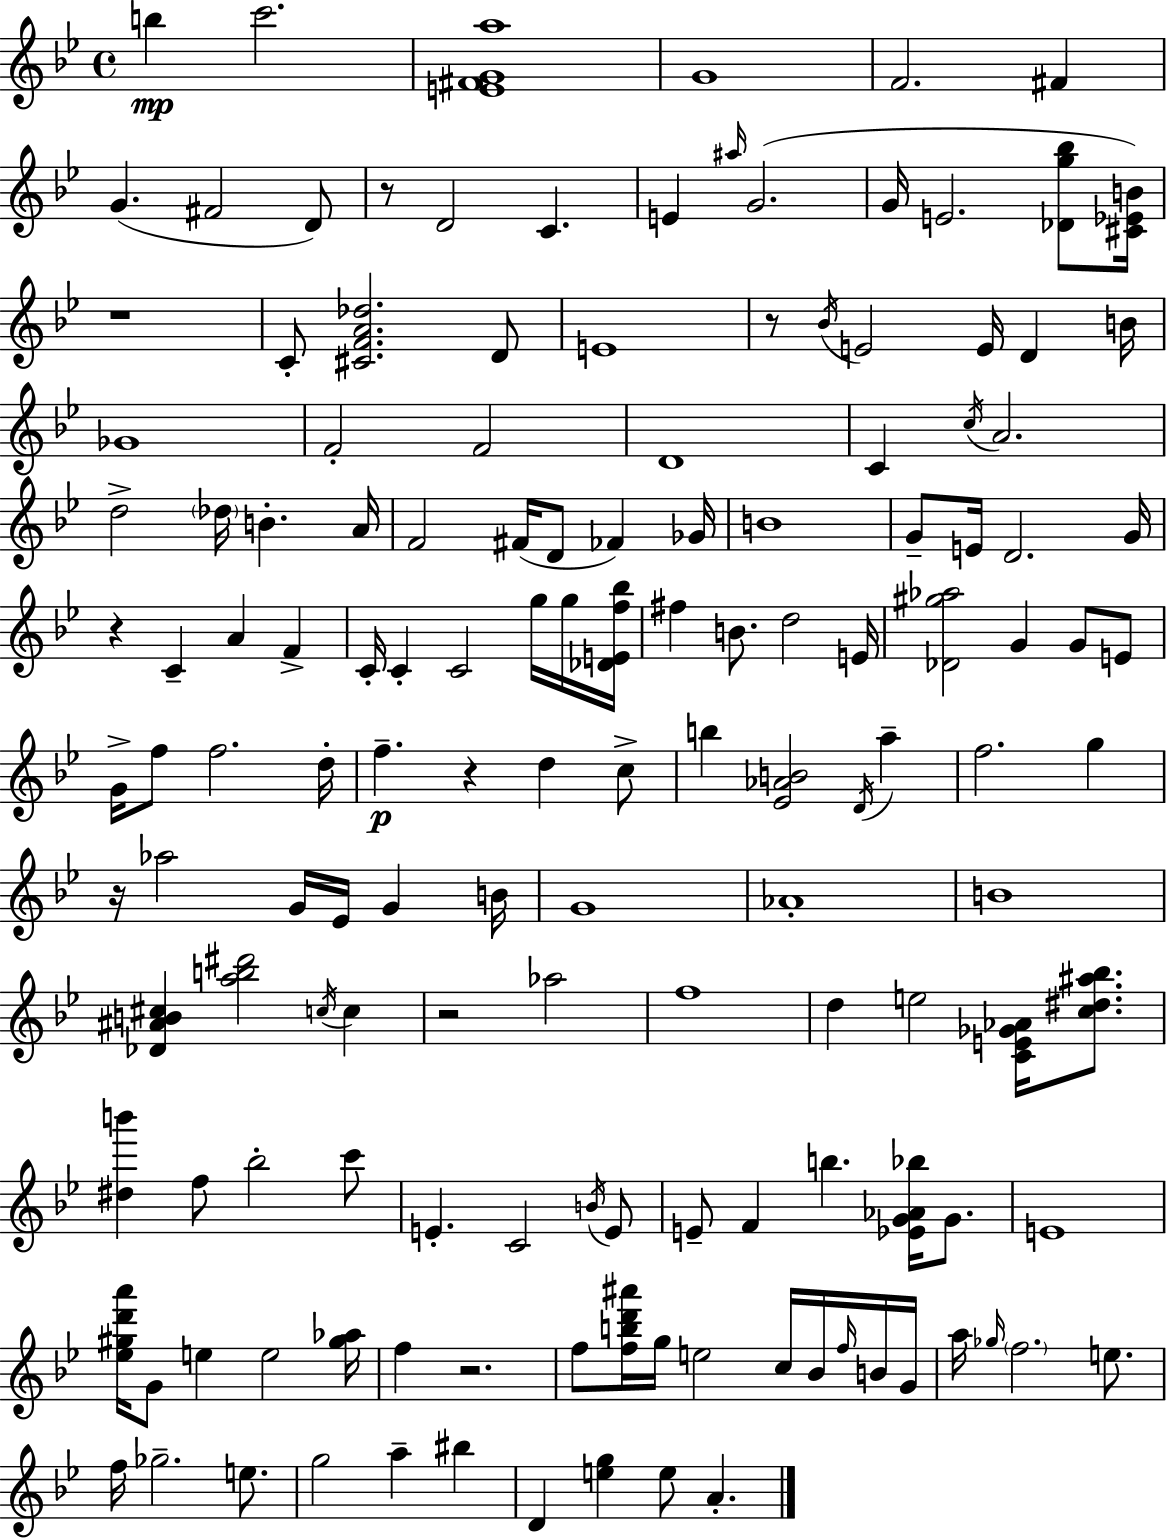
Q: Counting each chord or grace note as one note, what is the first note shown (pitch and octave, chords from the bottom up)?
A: B5